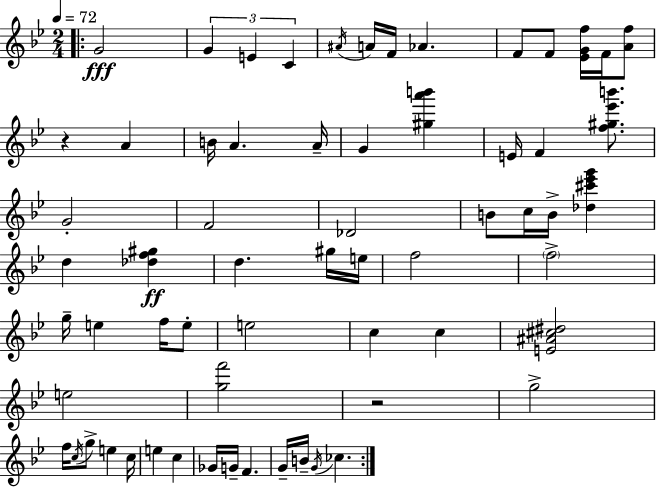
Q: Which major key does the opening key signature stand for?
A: Bb major